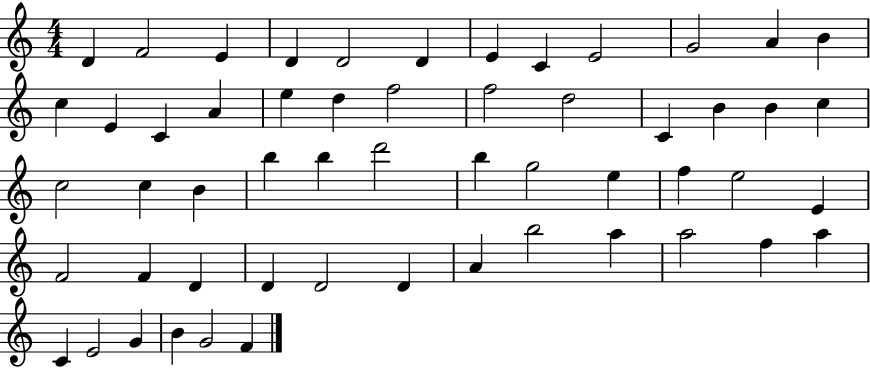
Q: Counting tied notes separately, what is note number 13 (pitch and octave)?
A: C5